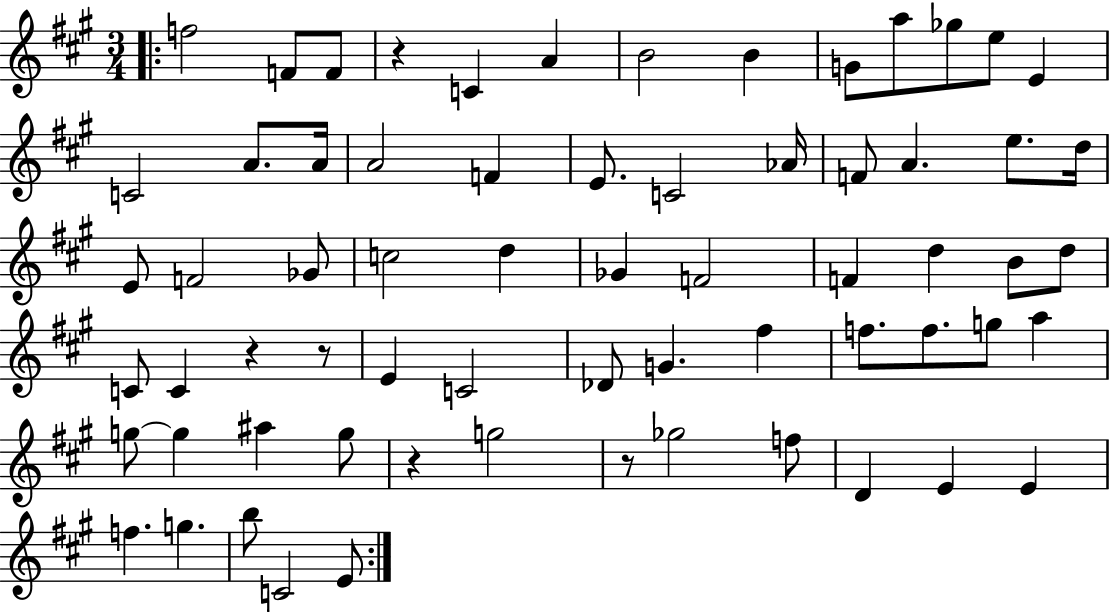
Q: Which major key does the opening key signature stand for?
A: A major